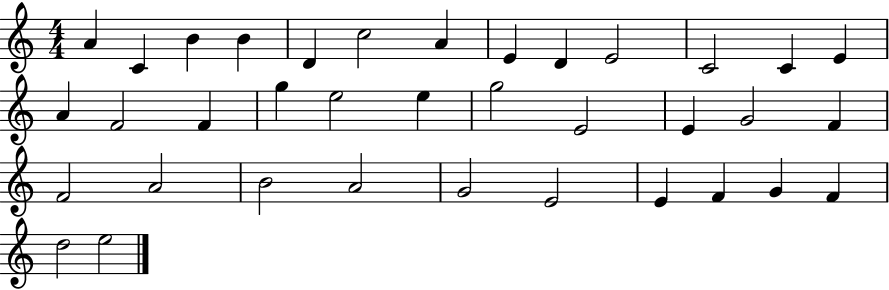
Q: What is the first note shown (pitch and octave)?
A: A4